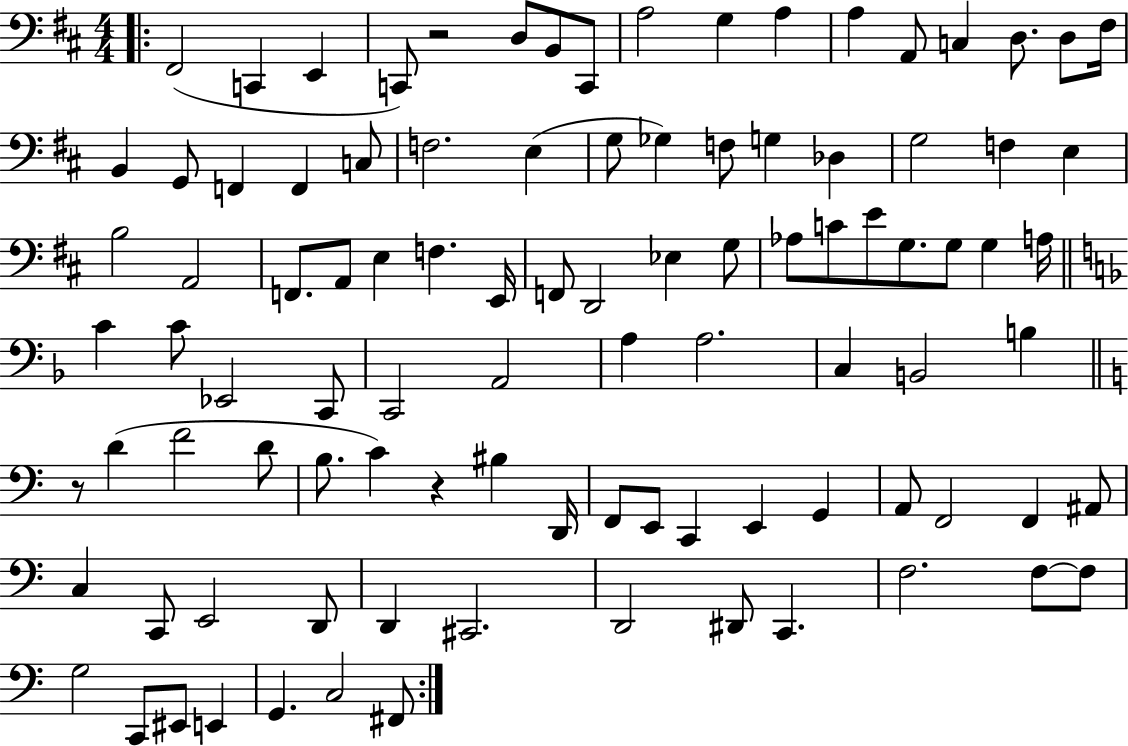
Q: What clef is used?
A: bass